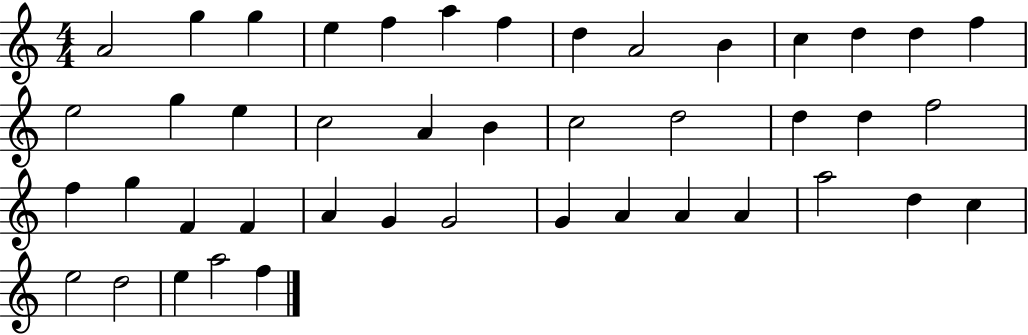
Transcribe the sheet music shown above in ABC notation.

X:1
T:
M:4/4
L:1/8
K:C
A4 g2 g2 | e2 f2 a2 f2 | d2 A4 B2 | c2 d2 d2 f2 |
e4 g2 e2 | c4 A2 B2 | c4 d4 | d2 d2 f4 |
f2 g2 F2 F2 | A2 G2 G4 | G2 A2 A2 A2 | a4 d2 c2 |
e4 d4 | e2 a4 f2 |]